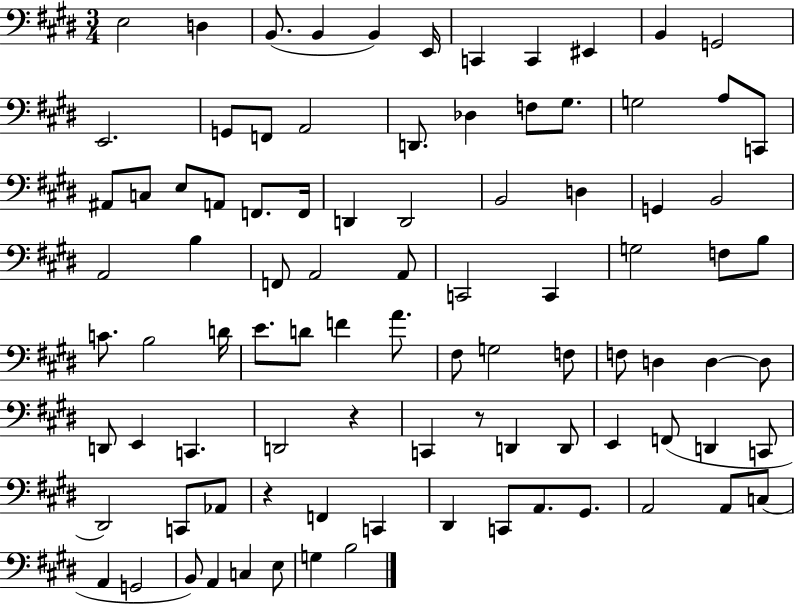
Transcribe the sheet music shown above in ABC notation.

X:1
T:
M:3/4
L:1/8
K:E clef=bass
E,4 =D,2 | (B,,3/2 B,,2 B,,2) E,,/2 | =C,,2 =C,,2 ^E,,2 | B,,2 =G,,4 |
E,,6 | =G,, =F,, A,,4 | =D,,3/2 _D,2 =F, G,3/2 | =G,4 A, =C,, |
^A,, =C, E, =A,, =F,,3/2 =F,,/2 | =D,,2 =D,,4 | B,,4 =D,2 | =G,,2 B,,4 |
A,,4 B,2 | =F,, A,,4 A,, | =C,,4 =C,,2 | =G,4 =F, B, |
=C3/2 B,4 =D/2 | E3/2 =D =F2 A3/2 | F, =G,4 =F, | =F, =D,2 =D,2- =D, |
=D,, E,,2 =C,,3 | =D,,4 z2 | =C,,2 z =D,,2 =D,, | E,,2 (=F,, =D,,2 =C,, |
D,,4) =C,, _A,, | z2 =F,,2 =C,,2 | D,,2 =C,, A,,3/2 G,,3/2 | A,,4 A,, (=C, |
A,,2 =G,,4 | B,,) A,,2 =C,2 E, | =G,2 B,4 |]